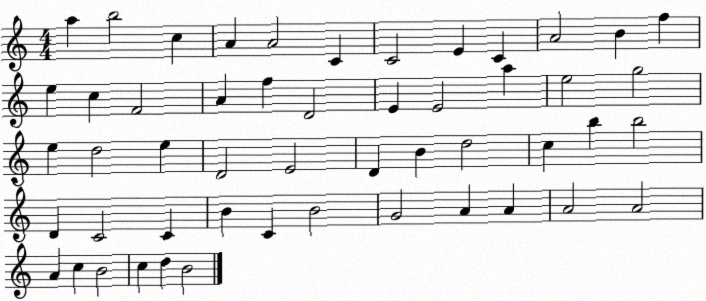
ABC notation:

X:1
T:
M:4/4
L:1/8
K:C
a2 b4 c2 | A2 A4 C2 | C4 E2 C2 | A4 B2 f2 |
e2 c2 F4 | A2 f2 D4 | E2 E4 a2 | e4 g4 |
e2 d4 e2 | D4 E4 | D2 B2 d4 | c2 b2 b4 |
D2 C4 C2 | B2 C2 B4 | G4 A2 A2 | A4 A4 |
A2 c2 B4 | c2 d2 B4 |]